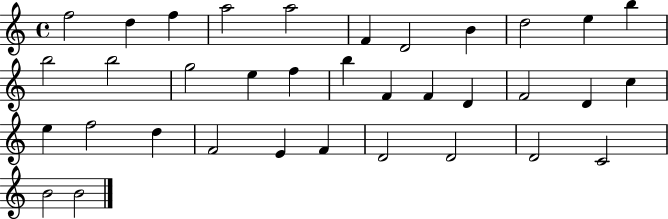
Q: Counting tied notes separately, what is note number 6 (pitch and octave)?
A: F4